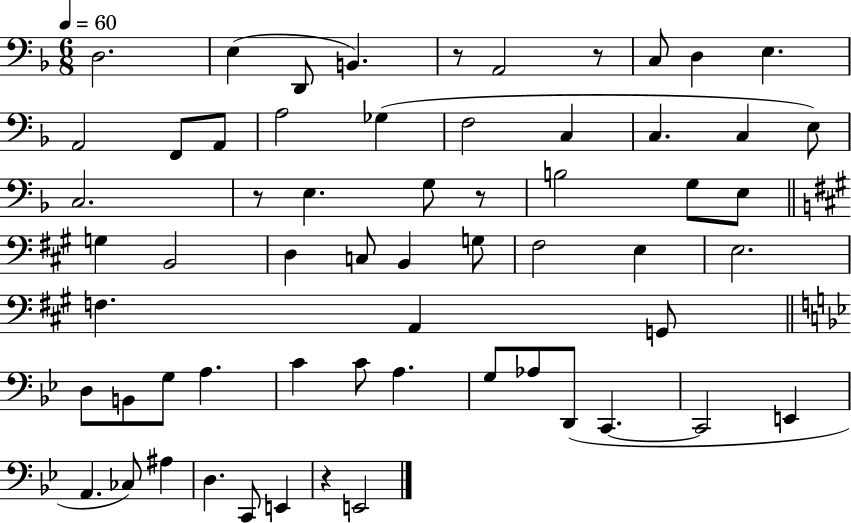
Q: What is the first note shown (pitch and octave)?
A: D3